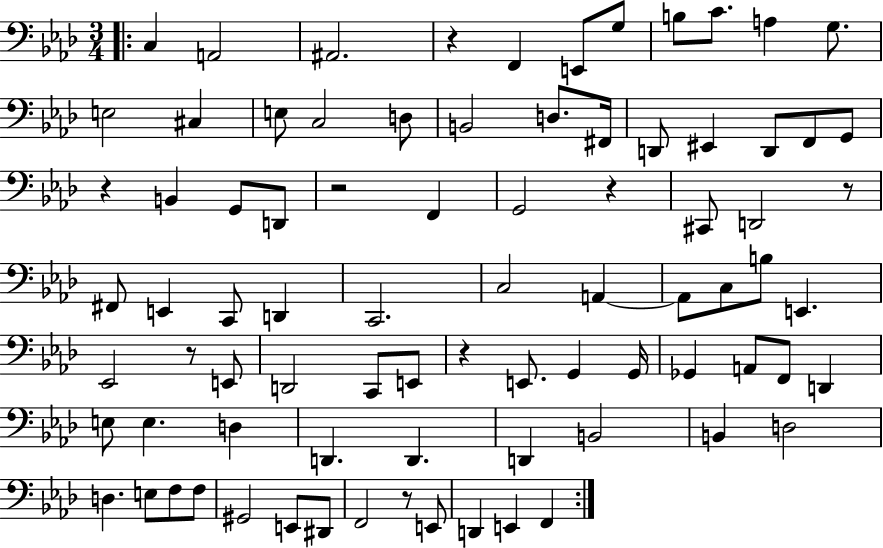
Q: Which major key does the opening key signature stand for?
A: Ab major